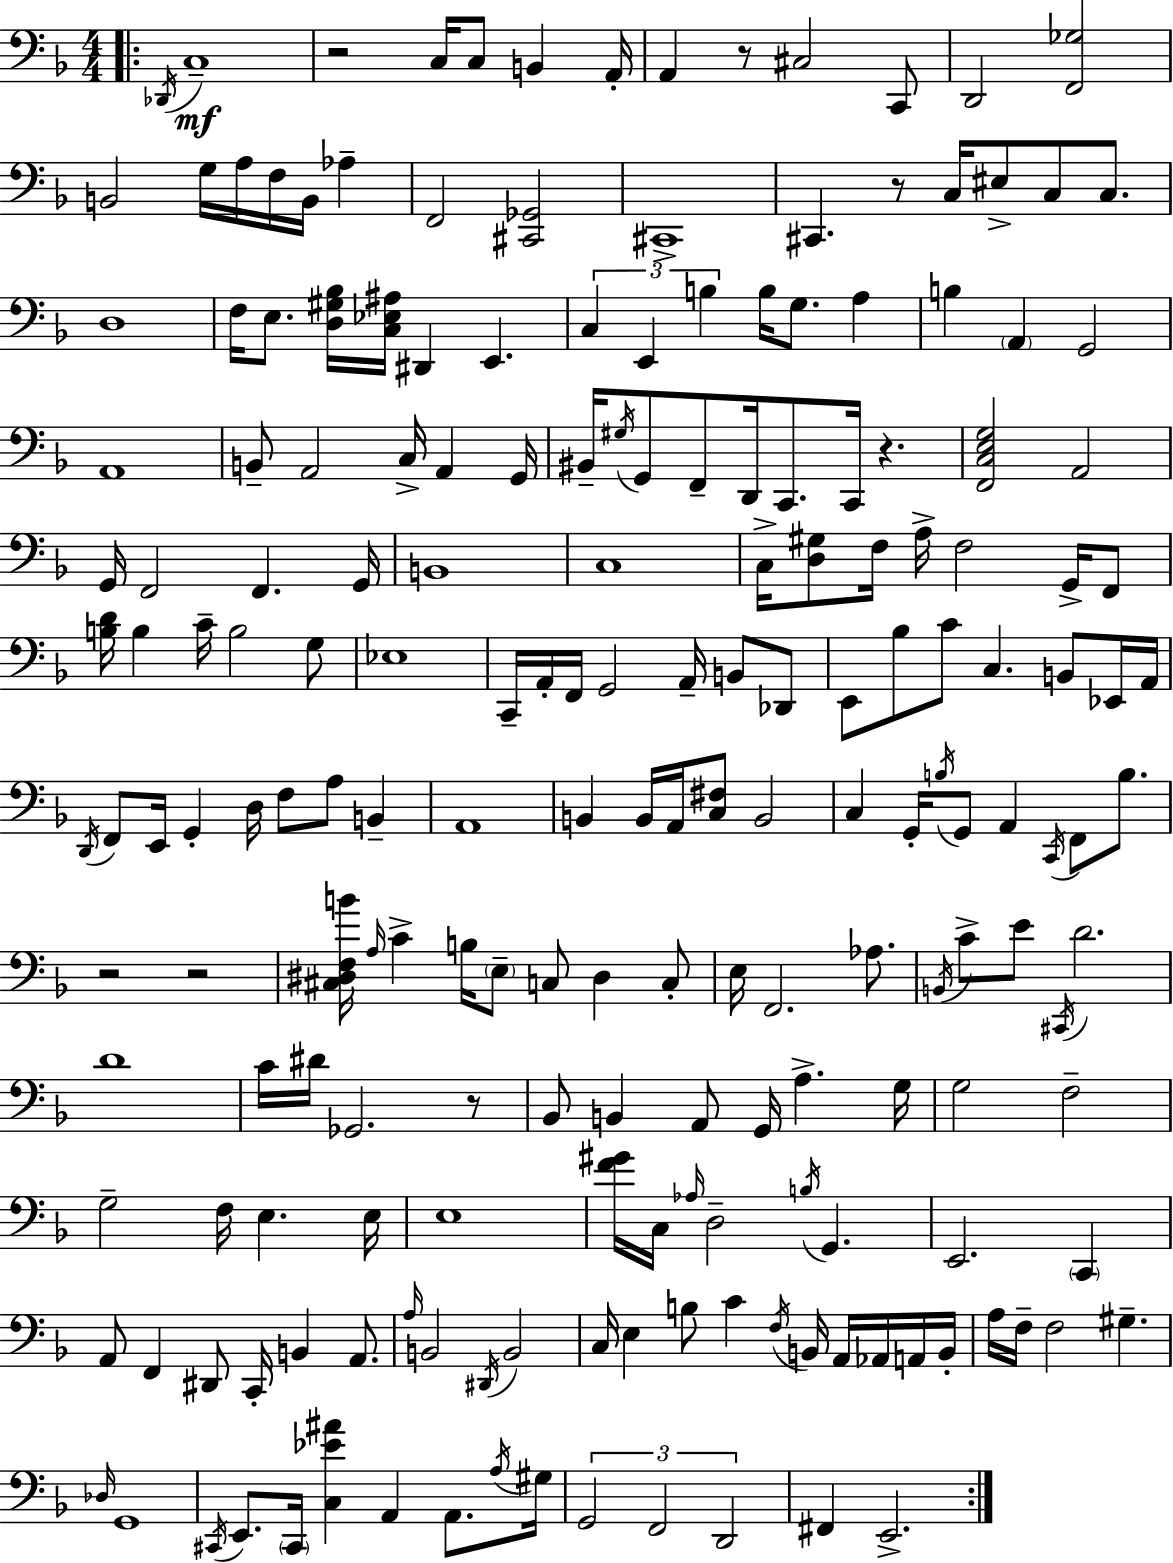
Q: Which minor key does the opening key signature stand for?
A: D minor